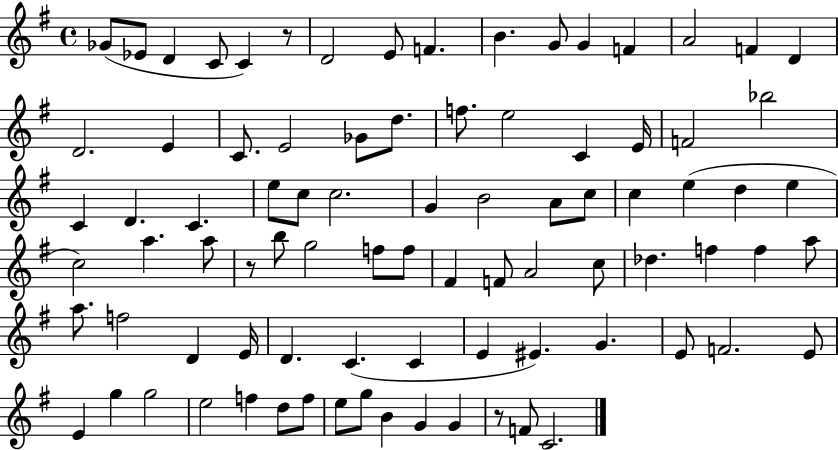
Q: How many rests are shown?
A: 3